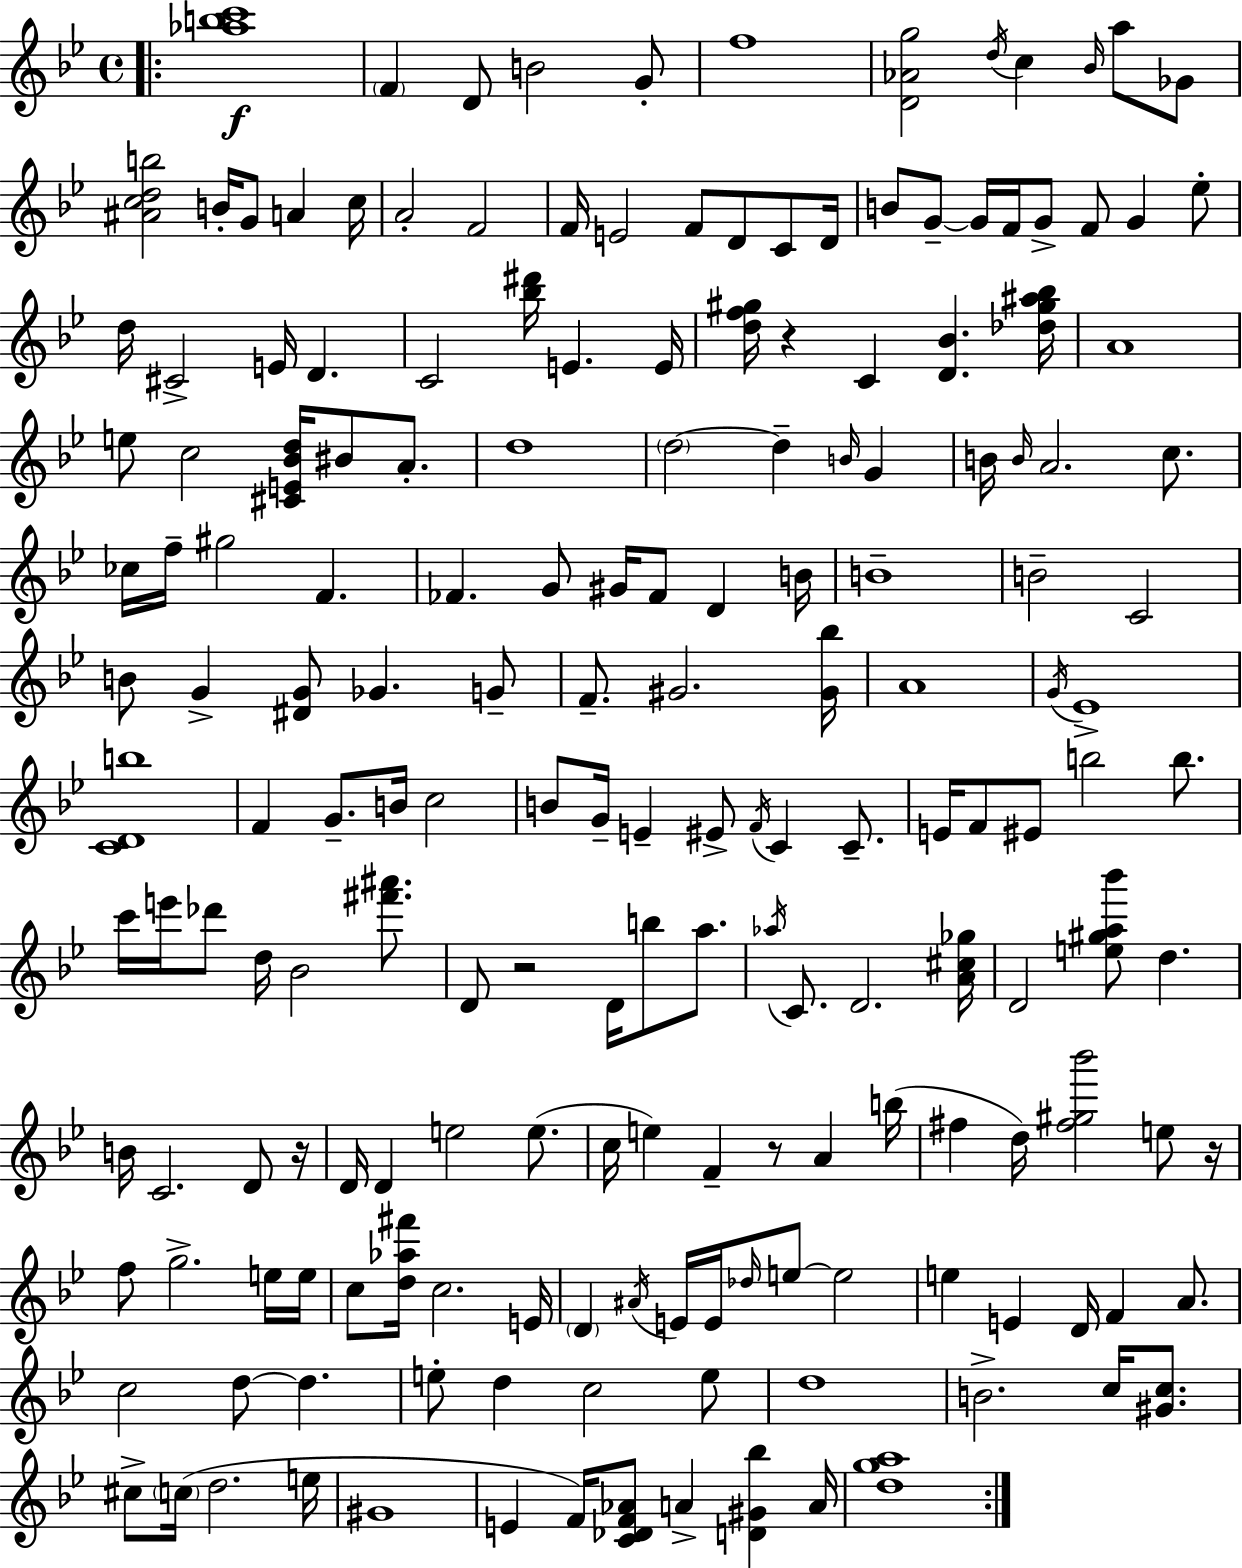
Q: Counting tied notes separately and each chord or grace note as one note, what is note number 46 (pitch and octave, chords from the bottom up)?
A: A4